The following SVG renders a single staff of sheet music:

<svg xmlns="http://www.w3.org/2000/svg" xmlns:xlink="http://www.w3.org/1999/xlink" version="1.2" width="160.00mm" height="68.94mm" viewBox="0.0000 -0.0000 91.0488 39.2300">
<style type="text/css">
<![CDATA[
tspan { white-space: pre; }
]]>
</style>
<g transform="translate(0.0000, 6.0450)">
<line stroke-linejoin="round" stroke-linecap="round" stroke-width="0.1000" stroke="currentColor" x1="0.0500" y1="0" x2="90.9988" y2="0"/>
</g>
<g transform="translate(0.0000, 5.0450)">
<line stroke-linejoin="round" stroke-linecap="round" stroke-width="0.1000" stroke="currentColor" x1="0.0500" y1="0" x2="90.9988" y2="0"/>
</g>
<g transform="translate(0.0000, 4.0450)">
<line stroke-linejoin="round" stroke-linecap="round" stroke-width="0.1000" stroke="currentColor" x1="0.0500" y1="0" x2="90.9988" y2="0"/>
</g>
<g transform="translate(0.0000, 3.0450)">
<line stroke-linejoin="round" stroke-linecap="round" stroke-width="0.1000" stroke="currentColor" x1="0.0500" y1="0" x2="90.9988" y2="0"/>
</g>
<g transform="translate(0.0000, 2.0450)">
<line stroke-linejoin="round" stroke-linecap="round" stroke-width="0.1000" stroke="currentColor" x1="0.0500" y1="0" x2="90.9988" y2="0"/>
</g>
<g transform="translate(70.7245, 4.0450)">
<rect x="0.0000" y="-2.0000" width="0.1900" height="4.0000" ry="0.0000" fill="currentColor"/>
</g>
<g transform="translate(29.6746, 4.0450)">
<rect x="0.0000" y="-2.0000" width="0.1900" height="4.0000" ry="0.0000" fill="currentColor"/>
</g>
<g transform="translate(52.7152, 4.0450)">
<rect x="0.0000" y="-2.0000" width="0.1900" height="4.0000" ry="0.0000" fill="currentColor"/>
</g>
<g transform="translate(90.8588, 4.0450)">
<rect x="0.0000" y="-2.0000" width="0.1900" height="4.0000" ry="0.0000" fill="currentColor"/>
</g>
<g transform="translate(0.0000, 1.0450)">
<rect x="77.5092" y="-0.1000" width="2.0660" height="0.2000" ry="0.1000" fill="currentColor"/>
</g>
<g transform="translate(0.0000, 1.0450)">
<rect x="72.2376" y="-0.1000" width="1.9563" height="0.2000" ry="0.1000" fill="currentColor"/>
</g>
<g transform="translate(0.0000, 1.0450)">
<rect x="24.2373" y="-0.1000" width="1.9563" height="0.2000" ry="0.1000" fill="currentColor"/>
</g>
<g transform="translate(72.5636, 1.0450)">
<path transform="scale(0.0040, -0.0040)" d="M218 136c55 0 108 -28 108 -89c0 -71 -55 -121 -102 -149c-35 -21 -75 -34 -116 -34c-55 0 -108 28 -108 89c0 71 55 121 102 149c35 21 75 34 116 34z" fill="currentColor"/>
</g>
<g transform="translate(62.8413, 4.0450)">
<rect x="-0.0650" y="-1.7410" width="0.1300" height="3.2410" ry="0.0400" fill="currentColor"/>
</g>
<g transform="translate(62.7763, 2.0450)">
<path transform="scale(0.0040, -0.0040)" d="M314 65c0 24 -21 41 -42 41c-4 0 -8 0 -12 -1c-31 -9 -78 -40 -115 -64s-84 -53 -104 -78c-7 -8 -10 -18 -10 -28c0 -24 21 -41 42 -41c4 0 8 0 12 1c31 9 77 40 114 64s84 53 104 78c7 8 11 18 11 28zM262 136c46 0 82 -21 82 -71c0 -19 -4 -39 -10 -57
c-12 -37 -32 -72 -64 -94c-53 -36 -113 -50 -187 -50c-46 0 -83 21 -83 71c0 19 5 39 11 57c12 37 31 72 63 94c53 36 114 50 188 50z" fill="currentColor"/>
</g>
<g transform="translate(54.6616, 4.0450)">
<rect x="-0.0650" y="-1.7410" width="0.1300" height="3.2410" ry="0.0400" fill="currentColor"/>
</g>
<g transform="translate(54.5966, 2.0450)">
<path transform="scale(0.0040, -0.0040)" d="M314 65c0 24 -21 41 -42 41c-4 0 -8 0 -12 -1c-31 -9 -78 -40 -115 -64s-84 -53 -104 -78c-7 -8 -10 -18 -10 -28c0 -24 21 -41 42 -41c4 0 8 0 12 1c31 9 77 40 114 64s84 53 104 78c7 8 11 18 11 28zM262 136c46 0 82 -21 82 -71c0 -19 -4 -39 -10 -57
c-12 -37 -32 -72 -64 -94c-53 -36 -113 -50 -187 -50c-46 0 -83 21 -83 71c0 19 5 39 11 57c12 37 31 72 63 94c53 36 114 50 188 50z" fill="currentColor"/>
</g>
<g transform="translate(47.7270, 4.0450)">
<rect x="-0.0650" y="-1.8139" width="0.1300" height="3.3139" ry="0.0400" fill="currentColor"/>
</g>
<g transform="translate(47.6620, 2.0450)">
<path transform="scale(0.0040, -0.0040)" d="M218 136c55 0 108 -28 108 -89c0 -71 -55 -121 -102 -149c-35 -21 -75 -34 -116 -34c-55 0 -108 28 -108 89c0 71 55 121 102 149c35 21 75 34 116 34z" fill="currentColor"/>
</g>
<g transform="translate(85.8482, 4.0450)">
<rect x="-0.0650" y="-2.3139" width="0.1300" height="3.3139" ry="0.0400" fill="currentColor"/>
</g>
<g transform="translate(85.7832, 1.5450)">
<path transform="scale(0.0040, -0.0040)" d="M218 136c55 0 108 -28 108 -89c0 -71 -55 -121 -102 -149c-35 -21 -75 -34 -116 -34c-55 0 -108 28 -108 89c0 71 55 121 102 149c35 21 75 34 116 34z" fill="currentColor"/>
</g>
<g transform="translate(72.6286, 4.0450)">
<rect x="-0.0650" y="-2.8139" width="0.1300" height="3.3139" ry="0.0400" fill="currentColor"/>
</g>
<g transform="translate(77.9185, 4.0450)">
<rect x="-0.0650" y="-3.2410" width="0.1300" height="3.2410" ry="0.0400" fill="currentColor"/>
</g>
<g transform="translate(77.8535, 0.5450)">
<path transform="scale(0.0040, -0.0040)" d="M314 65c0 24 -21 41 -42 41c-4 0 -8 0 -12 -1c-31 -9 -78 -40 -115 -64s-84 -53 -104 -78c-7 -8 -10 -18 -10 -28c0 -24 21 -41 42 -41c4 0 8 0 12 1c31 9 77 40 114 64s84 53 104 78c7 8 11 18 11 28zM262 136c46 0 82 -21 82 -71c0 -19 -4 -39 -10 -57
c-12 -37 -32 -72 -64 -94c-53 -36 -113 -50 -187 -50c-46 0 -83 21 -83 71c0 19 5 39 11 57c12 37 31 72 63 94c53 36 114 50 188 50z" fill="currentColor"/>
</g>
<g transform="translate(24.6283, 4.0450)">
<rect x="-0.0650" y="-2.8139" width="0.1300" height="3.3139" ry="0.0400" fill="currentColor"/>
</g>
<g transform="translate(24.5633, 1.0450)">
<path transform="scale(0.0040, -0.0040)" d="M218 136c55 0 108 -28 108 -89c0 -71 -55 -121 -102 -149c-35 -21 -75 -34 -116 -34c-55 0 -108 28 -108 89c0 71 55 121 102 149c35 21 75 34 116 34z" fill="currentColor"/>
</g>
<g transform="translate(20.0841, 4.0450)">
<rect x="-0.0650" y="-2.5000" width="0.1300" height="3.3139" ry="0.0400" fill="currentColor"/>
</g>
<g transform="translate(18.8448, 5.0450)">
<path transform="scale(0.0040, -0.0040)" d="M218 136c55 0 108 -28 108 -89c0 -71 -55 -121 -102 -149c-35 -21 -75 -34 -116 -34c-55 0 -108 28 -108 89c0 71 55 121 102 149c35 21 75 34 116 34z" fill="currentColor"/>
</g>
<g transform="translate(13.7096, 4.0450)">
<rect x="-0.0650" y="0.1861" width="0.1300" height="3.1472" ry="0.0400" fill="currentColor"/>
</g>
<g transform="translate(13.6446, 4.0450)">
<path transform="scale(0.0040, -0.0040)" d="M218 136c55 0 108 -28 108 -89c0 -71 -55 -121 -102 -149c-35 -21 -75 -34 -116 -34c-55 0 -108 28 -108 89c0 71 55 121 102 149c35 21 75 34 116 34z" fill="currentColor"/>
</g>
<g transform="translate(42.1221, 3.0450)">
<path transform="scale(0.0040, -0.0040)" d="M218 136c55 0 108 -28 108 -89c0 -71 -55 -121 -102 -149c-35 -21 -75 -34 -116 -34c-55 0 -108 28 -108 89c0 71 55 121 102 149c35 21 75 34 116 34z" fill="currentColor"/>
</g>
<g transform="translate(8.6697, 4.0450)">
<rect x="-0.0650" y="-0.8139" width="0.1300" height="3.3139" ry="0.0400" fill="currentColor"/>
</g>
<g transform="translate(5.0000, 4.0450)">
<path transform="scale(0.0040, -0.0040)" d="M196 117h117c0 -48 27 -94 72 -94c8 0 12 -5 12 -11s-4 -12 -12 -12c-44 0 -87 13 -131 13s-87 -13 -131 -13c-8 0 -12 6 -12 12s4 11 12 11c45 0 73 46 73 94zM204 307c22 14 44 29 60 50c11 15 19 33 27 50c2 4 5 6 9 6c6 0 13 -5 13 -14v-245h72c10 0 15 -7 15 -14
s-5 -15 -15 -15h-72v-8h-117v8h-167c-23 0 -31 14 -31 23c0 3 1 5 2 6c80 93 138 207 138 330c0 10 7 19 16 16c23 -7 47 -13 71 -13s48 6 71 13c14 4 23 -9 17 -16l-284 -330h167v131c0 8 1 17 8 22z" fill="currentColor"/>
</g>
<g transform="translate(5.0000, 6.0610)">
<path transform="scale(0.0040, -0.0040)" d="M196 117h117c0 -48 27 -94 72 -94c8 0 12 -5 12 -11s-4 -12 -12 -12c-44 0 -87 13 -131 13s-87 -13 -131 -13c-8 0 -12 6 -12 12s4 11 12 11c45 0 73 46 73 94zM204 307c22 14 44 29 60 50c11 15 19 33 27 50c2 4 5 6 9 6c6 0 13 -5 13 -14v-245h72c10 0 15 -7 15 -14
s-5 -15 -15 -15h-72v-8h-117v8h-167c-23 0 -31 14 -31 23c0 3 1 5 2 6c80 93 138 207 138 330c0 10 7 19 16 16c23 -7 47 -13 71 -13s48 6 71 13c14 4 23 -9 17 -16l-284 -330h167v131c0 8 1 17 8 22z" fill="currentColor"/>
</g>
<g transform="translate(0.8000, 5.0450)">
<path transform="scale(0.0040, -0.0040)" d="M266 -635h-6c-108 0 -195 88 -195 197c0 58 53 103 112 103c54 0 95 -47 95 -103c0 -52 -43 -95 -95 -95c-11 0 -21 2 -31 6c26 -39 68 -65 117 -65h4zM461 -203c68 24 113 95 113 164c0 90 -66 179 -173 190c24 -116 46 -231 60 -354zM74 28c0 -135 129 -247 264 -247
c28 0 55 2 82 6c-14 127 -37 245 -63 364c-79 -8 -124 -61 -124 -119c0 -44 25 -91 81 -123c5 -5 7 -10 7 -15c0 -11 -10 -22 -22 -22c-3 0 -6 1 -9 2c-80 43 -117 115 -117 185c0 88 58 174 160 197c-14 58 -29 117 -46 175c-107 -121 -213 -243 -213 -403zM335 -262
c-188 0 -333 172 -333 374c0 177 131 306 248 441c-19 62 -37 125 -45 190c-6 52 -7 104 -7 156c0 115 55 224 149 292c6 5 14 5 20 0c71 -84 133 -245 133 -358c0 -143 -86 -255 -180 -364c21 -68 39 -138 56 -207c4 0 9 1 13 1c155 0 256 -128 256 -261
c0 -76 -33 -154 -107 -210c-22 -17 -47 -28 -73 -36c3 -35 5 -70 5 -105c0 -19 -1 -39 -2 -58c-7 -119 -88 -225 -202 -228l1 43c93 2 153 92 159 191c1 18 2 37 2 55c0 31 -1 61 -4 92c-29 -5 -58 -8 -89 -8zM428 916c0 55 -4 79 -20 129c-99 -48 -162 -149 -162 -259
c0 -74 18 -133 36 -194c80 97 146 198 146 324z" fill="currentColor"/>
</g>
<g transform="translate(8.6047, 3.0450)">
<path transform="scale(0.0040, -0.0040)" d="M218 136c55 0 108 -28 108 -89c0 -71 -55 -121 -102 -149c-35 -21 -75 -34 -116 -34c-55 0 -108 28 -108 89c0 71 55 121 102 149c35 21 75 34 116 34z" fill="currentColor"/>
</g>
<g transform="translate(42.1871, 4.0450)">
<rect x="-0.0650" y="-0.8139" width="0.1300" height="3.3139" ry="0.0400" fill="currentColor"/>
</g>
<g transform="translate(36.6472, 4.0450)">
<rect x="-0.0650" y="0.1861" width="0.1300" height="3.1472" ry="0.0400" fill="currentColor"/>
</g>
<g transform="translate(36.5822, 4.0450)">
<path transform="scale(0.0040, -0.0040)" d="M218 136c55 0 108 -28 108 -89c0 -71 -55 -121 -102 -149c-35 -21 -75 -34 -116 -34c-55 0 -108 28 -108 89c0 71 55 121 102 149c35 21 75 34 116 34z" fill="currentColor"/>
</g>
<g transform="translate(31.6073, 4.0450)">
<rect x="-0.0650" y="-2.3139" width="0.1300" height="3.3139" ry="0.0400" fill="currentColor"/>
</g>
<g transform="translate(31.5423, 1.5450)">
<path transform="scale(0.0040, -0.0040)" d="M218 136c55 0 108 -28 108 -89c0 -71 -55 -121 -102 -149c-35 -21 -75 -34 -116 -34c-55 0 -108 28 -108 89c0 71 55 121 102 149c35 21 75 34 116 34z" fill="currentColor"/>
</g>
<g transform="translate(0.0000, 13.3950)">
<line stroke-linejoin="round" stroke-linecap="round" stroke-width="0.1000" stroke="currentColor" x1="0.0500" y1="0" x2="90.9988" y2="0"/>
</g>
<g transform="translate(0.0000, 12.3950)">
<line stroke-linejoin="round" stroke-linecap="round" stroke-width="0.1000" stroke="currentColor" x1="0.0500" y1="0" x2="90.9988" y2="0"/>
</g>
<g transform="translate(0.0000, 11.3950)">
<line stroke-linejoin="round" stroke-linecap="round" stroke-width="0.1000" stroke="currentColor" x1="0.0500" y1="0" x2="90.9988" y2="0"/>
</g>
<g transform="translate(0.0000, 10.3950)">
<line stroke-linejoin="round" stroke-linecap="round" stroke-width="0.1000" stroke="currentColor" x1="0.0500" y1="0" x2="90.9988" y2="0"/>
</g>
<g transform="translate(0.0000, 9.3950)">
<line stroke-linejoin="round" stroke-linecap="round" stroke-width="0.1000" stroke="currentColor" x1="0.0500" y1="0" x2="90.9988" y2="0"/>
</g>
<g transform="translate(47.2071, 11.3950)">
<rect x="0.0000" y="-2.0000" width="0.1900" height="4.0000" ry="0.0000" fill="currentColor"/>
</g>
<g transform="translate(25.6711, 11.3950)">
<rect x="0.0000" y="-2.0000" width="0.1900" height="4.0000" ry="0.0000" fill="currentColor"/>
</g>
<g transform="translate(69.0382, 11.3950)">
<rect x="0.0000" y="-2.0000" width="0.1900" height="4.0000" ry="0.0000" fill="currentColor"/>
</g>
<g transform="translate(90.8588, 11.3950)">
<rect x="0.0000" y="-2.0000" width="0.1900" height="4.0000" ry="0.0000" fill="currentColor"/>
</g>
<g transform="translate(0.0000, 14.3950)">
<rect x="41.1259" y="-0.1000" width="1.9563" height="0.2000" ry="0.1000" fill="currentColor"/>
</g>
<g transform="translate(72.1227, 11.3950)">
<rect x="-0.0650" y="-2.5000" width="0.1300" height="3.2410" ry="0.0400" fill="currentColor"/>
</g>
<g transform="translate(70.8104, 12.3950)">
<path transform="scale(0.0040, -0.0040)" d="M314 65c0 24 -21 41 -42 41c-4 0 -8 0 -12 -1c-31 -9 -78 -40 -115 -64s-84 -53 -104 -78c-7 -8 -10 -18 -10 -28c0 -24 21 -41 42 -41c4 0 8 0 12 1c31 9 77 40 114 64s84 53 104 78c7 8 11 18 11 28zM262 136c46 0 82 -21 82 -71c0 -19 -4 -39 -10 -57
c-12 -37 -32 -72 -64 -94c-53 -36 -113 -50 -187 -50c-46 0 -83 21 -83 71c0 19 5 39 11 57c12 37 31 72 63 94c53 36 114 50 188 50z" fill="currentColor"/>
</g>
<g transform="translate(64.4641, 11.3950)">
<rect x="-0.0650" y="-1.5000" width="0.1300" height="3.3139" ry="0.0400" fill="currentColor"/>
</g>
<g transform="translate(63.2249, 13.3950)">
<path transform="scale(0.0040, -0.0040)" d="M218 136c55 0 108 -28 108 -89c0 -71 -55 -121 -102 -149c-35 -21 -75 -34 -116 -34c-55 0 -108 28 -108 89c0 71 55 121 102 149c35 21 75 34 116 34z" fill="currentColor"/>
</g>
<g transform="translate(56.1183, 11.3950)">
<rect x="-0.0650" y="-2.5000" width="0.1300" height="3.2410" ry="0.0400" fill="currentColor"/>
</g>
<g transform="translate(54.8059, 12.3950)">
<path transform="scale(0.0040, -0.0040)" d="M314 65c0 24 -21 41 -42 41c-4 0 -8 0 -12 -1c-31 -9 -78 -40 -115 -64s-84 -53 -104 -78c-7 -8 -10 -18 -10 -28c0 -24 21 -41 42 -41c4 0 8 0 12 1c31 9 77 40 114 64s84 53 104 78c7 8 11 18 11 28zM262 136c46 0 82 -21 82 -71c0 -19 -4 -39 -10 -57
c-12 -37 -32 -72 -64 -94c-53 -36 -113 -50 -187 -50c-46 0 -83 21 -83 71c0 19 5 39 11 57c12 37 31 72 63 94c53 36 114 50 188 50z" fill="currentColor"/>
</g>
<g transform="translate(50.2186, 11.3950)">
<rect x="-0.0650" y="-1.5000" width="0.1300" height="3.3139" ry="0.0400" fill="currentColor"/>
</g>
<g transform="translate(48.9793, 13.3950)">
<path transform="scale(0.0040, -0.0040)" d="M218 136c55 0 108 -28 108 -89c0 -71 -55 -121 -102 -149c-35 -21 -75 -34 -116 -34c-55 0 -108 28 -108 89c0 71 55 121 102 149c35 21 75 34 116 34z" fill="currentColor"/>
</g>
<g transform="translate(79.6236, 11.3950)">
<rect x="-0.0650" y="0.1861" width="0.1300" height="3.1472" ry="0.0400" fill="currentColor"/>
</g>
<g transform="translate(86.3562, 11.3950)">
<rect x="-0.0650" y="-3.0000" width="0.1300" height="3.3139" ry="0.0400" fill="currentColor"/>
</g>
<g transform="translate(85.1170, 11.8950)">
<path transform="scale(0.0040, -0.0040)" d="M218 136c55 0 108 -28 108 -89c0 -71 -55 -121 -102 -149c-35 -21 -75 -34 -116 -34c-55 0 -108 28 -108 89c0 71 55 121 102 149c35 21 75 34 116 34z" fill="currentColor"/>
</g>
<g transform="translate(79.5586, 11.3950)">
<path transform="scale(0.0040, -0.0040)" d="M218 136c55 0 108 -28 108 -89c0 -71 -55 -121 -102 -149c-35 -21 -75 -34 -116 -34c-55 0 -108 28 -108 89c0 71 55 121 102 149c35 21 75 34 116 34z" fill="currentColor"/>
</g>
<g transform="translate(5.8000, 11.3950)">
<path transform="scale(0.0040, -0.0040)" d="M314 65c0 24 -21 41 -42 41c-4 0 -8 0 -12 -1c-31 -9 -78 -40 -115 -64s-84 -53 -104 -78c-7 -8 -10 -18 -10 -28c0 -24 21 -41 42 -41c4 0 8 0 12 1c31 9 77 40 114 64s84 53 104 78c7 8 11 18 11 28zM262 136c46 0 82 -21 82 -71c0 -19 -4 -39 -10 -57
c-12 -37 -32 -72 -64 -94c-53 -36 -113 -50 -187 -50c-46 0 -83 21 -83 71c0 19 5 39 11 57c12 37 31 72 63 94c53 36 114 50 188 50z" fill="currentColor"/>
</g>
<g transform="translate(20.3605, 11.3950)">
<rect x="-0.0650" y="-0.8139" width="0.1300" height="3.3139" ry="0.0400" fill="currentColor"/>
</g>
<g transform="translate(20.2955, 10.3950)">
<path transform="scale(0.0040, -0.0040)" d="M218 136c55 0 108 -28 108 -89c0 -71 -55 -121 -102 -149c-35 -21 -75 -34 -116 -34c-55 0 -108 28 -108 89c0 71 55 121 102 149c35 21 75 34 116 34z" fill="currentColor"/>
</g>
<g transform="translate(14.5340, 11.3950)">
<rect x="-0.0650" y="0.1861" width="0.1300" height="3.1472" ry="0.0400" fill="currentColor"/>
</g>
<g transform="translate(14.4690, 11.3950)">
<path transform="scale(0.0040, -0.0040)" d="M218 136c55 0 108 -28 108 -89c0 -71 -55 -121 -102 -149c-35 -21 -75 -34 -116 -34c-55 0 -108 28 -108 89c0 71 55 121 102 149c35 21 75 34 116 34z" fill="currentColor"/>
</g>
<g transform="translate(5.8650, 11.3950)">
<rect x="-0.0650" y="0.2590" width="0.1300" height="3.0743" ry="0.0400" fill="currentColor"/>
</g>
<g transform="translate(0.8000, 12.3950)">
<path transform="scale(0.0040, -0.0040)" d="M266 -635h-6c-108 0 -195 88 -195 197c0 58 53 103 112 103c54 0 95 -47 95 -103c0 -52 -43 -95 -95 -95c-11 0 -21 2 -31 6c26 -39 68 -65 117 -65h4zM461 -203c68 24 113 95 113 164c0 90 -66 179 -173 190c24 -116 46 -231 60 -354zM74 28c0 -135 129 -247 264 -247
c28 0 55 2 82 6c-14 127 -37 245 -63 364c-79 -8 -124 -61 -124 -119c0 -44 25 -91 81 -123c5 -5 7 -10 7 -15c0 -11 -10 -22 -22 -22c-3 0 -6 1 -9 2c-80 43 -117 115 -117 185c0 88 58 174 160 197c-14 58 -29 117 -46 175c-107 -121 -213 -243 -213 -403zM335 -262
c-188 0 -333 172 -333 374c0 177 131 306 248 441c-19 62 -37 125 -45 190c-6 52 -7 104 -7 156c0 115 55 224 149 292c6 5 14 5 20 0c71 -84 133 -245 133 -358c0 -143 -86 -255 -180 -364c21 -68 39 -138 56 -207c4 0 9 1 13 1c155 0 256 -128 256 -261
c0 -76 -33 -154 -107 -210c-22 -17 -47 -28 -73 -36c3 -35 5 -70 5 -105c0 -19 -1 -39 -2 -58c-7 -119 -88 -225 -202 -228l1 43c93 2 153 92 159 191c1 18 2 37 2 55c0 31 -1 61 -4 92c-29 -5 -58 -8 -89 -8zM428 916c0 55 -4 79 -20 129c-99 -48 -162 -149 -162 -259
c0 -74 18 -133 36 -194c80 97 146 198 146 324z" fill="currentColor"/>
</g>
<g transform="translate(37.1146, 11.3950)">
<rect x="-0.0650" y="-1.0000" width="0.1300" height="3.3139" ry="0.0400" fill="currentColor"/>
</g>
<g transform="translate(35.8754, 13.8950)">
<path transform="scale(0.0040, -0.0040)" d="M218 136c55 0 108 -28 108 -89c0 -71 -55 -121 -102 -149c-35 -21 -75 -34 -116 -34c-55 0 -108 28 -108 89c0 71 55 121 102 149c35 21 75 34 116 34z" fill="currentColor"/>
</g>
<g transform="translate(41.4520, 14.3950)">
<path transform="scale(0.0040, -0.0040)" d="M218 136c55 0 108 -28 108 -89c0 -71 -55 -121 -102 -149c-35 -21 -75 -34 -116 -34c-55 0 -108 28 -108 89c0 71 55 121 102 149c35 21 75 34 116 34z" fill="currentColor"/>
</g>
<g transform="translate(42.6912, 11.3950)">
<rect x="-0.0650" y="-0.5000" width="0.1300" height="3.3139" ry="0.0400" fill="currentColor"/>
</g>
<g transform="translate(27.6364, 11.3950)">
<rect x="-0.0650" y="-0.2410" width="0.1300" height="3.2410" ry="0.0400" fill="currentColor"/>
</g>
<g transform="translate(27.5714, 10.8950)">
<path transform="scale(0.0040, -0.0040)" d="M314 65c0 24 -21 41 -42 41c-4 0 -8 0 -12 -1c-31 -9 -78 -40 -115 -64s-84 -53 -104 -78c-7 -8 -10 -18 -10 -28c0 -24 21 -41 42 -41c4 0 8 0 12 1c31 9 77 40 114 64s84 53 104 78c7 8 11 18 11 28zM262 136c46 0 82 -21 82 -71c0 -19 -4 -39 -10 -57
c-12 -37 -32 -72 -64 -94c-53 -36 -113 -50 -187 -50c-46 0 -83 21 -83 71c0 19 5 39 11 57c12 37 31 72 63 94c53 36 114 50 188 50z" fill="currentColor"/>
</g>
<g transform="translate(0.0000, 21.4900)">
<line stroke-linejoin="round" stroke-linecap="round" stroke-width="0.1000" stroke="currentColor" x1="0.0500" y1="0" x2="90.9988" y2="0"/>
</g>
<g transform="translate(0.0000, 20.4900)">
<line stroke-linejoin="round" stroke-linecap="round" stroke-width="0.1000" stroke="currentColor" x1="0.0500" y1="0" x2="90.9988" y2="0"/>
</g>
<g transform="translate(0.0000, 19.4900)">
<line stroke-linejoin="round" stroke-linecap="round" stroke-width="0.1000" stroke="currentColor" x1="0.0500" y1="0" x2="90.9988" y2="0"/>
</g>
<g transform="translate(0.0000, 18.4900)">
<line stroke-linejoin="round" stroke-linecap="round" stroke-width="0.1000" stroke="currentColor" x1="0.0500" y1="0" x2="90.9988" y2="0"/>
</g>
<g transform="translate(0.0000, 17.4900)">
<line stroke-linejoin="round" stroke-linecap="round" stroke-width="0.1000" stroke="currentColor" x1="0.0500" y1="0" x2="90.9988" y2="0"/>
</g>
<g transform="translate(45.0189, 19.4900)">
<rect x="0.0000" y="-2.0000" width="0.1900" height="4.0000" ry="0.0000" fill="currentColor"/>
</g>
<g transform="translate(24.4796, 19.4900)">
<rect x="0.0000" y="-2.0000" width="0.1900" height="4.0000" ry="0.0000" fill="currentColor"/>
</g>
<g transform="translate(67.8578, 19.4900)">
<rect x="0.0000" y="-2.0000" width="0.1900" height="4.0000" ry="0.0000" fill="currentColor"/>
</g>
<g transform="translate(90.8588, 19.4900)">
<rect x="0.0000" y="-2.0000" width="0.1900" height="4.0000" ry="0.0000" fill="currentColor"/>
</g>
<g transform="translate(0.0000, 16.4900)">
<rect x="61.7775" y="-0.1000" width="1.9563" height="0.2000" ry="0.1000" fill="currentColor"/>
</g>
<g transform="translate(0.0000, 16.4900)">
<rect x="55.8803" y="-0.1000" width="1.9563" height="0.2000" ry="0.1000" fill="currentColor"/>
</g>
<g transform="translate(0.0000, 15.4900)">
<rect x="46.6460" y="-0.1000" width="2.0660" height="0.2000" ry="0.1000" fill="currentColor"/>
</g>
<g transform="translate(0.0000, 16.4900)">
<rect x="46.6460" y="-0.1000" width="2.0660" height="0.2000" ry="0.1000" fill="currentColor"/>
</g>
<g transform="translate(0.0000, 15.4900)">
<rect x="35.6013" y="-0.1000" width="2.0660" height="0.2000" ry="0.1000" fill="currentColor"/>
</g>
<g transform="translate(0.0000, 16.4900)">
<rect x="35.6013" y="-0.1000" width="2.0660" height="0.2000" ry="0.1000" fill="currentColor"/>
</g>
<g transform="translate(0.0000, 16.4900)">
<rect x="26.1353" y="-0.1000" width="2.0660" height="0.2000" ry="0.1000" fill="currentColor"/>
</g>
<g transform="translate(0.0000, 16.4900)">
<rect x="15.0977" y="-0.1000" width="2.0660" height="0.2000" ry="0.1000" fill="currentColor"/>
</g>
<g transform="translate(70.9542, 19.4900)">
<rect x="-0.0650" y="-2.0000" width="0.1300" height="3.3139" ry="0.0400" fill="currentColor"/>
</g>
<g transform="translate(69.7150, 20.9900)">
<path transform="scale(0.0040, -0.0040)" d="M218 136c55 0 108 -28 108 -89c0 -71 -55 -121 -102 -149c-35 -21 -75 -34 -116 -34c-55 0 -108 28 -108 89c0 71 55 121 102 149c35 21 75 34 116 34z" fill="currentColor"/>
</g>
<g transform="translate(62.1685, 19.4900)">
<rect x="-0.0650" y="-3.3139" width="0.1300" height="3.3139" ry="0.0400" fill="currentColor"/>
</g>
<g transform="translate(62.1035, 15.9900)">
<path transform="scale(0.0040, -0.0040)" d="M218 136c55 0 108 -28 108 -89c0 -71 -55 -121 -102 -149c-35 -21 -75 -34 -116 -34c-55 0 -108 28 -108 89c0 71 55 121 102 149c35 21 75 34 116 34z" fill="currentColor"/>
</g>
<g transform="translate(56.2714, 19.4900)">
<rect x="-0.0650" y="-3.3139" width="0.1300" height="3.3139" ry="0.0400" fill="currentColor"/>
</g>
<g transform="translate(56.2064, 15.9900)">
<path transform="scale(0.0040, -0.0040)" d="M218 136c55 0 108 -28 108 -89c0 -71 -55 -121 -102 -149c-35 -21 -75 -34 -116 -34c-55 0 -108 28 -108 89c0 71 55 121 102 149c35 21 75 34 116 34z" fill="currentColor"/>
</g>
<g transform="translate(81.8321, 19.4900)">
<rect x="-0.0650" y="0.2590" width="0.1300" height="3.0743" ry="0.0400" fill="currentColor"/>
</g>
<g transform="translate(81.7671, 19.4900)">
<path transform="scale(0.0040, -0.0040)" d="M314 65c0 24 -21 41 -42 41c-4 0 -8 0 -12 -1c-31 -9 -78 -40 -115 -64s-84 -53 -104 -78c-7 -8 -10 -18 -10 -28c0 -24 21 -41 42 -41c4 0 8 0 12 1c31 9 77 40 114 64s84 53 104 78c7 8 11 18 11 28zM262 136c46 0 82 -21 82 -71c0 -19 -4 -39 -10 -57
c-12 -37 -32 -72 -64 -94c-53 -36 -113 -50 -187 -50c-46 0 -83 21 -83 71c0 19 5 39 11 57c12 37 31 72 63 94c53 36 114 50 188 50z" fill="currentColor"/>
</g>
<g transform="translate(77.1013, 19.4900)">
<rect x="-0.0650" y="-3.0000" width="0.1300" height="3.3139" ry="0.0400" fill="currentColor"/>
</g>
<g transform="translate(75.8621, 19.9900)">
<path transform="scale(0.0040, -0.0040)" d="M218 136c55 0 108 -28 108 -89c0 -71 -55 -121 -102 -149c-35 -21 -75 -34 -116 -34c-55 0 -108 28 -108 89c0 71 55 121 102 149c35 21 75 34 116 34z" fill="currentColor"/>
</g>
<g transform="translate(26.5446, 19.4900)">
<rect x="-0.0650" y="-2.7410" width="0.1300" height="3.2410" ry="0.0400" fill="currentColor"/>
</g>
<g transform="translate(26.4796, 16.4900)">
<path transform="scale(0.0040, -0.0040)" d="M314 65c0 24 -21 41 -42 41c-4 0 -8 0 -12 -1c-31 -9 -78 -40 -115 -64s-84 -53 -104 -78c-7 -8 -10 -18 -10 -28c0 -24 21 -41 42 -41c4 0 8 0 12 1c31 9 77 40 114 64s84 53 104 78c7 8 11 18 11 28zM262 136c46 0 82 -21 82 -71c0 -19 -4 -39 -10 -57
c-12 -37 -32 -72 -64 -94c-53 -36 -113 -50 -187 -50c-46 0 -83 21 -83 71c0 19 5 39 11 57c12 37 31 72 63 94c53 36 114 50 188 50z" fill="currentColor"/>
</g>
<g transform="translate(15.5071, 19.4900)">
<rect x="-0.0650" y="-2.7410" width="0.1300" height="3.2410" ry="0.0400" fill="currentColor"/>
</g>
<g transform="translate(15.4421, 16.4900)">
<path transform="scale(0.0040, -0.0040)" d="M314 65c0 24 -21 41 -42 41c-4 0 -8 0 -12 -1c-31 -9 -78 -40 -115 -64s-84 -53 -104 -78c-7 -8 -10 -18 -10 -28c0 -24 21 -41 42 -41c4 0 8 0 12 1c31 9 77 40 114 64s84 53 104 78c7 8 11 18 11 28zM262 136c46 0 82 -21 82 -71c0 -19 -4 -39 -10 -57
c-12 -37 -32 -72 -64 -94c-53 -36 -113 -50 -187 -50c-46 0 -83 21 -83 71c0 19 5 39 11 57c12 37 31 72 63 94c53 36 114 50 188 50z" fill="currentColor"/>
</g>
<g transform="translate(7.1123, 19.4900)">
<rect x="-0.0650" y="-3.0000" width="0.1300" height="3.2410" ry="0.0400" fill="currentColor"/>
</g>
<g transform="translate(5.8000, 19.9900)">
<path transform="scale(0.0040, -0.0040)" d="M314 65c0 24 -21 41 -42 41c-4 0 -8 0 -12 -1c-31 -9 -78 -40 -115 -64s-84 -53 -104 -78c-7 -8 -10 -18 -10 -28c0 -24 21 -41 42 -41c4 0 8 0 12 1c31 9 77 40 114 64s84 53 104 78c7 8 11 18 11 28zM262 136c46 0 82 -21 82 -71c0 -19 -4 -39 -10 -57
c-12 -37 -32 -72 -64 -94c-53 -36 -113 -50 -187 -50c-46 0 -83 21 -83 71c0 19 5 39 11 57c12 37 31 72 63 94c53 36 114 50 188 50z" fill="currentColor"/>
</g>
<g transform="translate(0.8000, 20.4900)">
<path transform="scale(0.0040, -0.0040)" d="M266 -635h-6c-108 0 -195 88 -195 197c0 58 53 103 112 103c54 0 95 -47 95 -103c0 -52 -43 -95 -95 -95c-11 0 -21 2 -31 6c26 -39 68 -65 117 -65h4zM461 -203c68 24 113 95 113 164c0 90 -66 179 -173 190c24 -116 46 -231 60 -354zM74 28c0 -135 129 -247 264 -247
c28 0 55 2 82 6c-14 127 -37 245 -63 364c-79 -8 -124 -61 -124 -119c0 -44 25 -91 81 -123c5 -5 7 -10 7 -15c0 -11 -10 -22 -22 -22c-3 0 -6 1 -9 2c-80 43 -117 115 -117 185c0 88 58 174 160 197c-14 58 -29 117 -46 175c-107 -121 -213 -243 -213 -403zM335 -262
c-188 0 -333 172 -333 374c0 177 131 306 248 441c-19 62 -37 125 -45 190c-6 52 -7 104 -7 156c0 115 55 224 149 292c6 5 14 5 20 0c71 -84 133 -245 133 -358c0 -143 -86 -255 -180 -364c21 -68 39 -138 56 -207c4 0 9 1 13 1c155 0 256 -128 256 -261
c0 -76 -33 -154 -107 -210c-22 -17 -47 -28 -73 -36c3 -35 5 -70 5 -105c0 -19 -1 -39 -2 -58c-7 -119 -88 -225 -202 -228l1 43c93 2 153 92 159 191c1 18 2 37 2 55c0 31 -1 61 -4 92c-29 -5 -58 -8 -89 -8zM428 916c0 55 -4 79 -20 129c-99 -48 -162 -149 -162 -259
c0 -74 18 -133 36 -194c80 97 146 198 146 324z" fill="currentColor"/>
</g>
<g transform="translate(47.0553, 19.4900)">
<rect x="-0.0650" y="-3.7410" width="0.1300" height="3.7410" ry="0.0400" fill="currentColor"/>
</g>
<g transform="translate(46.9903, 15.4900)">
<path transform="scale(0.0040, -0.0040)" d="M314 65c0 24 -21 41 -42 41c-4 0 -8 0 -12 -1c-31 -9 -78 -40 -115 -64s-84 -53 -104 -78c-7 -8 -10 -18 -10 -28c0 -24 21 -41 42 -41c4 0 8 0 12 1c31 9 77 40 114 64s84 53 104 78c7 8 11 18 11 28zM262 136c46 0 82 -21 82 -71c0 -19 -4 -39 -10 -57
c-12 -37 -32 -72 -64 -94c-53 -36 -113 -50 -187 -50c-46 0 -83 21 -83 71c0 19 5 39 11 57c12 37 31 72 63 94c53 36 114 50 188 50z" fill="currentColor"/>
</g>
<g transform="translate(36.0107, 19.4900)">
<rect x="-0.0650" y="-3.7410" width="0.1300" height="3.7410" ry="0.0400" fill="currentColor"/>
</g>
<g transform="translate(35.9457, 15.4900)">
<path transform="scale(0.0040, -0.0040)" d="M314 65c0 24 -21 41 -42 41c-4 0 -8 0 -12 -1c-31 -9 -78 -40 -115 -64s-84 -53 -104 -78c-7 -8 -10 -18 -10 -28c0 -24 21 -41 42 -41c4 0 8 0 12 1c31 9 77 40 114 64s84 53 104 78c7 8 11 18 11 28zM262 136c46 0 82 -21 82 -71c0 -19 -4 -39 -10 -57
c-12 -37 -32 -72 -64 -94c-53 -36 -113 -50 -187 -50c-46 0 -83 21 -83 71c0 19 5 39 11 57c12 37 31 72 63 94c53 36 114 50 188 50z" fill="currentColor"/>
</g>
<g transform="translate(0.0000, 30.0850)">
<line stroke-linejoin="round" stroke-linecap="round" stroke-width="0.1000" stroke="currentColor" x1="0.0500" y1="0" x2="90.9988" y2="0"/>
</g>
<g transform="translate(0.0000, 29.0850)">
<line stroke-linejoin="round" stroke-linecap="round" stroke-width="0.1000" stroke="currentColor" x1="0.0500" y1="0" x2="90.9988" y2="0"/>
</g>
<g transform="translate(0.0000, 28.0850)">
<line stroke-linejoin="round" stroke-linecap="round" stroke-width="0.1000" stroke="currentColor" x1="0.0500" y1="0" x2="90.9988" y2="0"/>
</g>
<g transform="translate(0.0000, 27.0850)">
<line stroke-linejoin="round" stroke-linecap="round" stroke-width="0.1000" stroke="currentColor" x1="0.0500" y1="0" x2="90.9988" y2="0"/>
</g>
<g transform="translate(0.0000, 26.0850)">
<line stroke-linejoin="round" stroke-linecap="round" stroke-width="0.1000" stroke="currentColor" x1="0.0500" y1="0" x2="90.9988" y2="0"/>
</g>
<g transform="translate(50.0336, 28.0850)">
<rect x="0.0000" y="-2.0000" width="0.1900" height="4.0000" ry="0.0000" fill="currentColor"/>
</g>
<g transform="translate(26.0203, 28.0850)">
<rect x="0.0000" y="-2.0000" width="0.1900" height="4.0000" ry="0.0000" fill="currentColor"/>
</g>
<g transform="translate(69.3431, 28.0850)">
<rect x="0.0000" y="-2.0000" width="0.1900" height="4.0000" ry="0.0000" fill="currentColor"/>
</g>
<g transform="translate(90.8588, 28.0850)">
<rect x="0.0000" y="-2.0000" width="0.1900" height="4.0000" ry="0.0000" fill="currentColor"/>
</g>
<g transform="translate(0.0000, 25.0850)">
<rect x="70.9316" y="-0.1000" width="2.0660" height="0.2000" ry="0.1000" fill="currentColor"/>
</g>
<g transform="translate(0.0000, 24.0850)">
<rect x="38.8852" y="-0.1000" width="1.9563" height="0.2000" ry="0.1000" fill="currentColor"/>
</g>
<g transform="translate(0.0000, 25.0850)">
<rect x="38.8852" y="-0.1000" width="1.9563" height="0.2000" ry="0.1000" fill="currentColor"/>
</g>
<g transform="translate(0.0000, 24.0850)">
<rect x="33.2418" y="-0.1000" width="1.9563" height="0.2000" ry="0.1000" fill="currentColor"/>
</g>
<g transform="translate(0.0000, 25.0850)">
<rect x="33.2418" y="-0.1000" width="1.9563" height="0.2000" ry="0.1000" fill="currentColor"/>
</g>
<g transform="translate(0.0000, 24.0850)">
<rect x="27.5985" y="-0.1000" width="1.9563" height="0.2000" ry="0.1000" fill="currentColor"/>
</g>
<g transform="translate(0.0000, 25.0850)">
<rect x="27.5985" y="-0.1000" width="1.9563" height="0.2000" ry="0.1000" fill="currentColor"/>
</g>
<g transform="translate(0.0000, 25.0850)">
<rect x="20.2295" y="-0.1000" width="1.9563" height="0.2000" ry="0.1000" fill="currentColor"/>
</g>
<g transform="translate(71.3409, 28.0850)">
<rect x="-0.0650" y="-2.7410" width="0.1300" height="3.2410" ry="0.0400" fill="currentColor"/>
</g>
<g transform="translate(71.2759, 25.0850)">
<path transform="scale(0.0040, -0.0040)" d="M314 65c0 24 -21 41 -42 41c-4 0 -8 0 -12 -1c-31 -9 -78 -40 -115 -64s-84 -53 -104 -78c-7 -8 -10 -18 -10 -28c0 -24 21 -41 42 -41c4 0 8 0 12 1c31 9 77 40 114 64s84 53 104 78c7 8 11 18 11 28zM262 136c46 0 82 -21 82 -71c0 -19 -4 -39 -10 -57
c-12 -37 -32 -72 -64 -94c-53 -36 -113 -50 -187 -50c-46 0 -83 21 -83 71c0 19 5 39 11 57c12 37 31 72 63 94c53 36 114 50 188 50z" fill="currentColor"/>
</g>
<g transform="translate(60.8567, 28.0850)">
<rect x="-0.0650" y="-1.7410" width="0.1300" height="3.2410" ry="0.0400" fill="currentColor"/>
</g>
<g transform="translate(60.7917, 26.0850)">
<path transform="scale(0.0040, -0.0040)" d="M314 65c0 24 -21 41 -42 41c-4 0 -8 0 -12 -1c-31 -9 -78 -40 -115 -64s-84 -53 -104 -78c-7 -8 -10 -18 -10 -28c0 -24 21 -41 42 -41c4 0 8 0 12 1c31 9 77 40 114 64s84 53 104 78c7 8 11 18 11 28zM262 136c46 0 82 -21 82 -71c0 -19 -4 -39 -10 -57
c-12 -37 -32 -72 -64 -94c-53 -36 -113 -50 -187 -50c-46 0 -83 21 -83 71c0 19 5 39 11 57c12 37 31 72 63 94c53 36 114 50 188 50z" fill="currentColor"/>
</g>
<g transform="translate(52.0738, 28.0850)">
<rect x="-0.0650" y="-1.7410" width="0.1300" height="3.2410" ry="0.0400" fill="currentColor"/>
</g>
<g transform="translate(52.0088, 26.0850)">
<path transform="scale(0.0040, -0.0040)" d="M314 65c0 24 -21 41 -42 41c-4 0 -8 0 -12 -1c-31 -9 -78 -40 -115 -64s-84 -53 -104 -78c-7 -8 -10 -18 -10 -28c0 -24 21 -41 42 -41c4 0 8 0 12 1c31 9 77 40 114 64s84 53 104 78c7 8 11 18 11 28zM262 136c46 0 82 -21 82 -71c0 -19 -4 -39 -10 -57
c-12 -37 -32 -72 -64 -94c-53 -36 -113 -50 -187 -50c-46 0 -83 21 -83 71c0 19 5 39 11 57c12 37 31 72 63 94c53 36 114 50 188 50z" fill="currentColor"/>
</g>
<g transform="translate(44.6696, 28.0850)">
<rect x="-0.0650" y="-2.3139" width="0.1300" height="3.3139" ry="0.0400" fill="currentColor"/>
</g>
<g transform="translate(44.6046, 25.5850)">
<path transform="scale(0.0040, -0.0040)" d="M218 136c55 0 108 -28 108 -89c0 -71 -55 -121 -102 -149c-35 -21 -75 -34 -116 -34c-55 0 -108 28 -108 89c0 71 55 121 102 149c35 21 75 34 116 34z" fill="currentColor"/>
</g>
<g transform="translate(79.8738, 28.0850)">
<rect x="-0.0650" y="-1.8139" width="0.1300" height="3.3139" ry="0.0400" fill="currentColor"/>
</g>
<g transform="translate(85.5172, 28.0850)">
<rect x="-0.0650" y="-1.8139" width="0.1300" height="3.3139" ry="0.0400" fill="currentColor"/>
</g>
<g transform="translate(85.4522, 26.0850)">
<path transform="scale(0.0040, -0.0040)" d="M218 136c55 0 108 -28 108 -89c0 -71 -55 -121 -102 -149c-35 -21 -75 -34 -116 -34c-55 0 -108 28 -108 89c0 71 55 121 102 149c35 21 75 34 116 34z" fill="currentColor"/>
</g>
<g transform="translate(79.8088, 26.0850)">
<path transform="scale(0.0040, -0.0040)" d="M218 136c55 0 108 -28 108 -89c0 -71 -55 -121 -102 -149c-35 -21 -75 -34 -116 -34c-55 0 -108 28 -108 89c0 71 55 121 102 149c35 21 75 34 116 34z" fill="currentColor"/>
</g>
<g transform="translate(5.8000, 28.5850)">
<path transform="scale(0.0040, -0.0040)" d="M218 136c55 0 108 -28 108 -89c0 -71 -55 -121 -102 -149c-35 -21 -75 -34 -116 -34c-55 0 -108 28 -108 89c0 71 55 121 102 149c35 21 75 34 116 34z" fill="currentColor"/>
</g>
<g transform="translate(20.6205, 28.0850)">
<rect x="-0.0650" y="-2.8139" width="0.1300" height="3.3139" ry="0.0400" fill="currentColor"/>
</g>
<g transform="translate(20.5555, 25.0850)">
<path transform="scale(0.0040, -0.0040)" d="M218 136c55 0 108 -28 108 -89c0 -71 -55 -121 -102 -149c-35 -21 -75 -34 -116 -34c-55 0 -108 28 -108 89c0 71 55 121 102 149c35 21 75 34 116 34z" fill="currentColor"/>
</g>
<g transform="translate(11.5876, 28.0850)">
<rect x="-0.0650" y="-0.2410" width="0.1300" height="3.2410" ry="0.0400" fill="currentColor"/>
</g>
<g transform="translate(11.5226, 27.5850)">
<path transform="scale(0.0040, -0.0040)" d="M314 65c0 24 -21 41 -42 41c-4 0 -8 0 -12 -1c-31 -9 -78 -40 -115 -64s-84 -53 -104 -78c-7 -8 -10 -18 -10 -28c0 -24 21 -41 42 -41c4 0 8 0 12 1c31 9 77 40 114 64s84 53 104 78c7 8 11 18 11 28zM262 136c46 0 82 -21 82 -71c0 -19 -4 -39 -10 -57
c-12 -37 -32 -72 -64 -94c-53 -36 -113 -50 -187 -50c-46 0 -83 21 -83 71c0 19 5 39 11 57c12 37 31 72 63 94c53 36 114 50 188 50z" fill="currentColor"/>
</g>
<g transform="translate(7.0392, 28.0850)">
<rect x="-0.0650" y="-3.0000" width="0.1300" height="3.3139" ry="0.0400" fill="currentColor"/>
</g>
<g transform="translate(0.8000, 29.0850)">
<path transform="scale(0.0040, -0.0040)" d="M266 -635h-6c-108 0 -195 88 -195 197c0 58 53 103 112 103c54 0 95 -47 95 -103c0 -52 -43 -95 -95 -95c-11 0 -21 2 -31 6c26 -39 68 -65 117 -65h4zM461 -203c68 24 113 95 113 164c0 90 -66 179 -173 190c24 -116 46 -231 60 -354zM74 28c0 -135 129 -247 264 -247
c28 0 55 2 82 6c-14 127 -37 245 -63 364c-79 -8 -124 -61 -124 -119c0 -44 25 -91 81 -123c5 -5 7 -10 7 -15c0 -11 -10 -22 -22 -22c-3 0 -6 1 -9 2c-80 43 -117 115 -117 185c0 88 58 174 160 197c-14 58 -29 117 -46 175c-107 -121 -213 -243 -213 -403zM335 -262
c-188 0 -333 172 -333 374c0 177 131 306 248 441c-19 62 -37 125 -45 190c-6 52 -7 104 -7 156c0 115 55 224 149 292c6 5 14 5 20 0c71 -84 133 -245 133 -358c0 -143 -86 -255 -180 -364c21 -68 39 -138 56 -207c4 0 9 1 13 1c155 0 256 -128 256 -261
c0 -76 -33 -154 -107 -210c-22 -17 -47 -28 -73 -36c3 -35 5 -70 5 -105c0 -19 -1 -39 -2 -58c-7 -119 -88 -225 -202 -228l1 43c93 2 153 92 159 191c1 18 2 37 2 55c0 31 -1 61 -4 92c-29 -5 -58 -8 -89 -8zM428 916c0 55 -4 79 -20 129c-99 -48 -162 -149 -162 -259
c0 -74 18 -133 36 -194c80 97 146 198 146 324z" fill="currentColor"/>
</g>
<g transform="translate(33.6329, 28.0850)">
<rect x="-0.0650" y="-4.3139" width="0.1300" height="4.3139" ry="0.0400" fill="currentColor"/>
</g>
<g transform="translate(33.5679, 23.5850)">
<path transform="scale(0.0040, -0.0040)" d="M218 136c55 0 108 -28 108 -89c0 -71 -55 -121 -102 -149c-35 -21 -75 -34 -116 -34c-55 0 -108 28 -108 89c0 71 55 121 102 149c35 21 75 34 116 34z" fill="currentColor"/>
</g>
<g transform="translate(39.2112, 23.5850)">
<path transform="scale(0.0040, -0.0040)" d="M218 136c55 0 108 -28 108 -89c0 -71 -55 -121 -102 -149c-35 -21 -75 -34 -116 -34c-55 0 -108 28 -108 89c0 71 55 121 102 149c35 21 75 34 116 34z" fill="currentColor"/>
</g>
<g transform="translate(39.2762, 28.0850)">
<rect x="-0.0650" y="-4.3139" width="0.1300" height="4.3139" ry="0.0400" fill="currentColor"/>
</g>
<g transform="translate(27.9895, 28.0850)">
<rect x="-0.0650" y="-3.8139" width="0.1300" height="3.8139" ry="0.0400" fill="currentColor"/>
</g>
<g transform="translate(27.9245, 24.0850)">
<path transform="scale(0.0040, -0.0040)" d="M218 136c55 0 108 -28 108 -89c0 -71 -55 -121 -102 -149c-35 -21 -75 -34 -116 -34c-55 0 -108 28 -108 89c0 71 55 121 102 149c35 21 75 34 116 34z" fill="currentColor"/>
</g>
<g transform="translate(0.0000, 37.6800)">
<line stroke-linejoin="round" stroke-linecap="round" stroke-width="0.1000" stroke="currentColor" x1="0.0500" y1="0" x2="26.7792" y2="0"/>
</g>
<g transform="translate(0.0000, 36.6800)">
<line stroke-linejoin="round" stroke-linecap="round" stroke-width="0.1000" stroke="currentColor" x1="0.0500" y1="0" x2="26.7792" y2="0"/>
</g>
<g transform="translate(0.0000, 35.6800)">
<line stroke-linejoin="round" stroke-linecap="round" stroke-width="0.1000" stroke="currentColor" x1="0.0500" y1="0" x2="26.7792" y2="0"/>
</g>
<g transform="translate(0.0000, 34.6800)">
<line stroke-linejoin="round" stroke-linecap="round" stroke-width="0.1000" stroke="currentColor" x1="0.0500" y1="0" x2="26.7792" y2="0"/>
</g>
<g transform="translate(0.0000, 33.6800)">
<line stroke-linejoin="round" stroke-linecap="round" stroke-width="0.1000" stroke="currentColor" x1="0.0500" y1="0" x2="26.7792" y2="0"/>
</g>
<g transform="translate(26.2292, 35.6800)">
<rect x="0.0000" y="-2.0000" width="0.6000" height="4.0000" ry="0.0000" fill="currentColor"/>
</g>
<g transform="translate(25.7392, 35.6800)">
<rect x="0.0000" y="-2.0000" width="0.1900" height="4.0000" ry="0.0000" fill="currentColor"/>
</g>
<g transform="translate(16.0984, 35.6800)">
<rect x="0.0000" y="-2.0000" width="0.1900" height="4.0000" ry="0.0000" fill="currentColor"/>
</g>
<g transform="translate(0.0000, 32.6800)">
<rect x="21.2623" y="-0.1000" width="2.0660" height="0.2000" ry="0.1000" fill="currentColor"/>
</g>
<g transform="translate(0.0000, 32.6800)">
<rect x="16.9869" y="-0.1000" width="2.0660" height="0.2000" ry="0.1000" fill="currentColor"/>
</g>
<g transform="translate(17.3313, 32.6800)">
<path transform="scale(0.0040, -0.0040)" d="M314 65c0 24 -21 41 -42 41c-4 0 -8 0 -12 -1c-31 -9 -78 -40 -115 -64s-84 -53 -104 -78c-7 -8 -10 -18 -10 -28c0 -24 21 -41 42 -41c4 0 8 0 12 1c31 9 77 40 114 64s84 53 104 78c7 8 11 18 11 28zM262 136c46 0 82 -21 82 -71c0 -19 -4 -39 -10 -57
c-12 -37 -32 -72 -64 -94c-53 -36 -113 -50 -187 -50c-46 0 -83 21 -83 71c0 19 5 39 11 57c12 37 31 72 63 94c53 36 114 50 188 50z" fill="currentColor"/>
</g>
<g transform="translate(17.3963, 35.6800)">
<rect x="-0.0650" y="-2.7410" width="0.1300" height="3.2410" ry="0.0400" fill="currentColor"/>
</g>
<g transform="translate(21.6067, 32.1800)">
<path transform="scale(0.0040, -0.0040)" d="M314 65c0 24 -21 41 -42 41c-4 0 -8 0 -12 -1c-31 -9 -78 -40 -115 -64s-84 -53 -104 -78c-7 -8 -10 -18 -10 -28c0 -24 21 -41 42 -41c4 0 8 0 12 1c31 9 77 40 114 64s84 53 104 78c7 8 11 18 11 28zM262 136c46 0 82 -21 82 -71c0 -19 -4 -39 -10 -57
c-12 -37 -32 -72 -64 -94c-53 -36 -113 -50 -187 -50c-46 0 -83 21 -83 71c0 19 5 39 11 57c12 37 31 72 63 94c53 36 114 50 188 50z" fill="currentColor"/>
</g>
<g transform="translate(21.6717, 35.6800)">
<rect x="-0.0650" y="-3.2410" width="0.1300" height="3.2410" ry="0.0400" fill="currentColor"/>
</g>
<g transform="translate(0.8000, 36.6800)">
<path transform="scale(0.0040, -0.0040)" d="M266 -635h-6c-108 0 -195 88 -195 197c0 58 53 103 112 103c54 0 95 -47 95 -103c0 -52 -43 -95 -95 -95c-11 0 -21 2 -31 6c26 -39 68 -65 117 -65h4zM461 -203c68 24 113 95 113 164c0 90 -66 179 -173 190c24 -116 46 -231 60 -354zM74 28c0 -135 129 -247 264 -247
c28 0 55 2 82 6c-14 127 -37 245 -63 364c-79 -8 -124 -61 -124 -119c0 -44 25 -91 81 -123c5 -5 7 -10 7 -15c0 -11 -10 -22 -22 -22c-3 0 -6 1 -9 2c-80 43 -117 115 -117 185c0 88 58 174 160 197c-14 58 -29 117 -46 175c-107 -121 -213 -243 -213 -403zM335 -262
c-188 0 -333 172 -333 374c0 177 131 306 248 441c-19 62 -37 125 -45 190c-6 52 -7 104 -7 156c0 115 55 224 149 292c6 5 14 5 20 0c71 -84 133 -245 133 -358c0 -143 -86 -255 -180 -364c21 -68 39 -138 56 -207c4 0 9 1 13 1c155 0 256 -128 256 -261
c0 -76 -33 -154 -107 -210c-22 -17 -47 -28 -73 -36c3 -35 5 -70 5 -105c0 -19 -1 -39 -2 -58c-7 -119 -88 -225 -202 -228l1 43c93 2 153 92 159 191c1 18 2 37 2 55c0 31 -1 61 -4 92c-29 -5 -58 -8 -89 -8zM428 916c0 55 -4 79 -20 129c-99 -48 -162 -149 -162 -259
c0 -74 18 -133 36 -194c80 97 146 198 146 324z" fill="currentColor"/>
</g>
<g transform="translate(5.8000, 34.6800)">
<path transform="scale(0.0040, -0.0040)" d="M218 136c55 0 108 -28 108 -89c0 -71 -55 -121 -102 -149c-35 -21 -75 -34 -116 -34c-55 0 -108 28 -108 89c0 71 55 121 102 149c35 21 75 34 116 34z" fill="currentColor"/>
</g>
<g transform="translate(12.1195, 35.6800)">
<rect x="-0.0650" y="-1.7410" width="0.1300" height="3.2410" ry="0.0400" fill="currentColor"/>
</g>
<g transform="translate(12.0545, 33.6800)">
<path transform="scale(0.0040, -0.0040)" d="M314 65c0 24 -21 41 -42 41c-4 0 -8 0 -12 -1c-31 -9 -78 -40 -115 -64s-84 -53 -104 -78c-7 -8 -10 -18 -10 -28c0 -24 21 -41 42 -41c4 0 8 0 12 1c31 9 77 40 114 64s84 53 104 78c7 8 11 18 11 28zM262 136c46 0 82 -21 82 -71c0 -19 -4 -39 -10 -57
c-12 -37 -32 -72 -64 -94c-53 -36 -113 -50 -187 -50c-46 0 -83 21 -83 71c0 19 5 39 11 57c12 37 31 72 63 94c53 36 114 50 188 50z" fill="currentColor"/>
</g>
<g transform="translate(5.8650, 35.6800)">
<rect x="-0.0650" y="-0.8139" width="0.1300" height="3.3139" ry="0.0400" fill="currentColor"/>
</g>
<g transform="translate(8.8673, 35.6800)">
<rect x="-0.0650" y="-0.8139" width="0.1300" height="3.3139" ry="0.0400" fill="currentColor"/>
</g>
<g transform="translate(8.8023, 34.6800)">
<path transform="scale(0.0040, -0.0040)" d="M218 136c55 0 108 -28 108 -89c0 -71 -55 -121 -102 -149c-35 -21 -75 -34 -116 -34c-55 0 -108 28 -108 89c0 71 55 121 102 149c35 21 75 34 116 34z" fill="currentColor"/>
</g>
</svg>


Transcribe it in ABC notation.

X:1
T:
M:4/4
L:1/8
K:C
d2 B2 G2 a2 | g2 B2 d2 f2 | f4 f4 | a2 b4 g2 |
B4 B2 d2 | c4 D2 C2 | E2 G4 E2 | G4 B2 A2 |
A4 a4 | a4 c'4 | c'4 b2 b2 | F2 A2 B4 |
A2 c4 a2 | c'2 d'2 d'2 g2 | f4 f4 | a4 f2 f2 |
d2 d2 f4 | a4 b4 |]